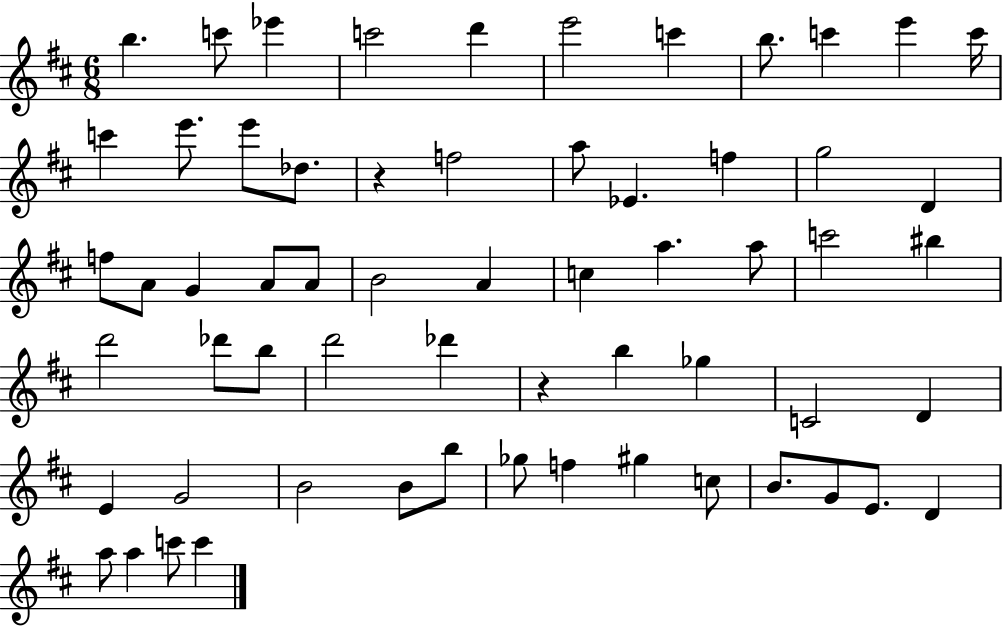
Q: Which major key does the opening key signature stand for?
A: D major